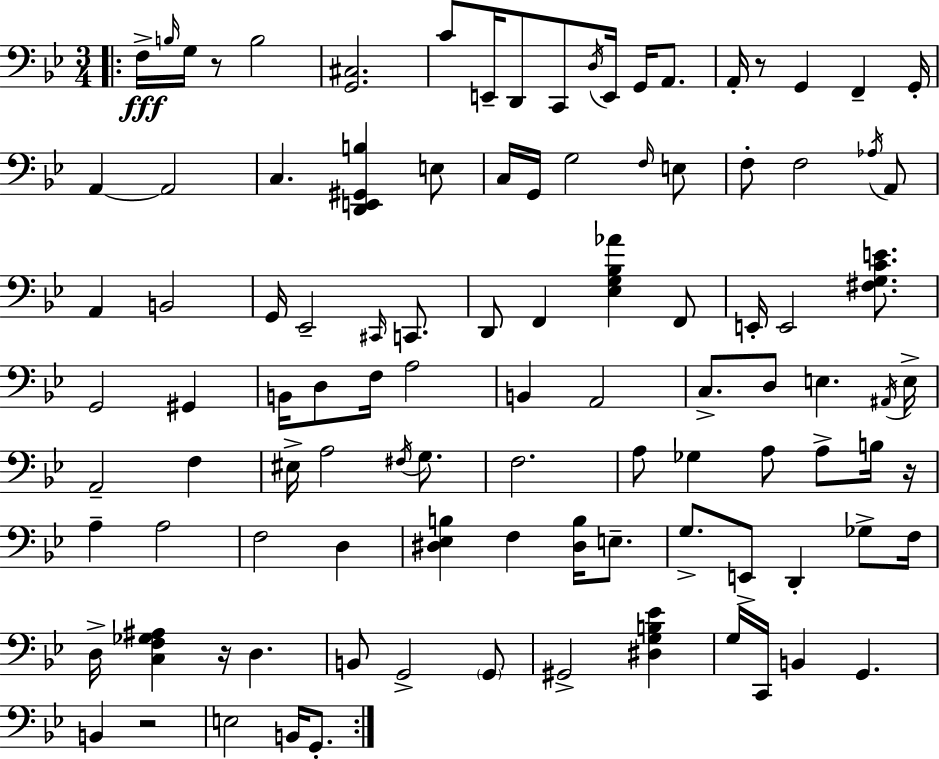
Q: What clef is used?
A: bass